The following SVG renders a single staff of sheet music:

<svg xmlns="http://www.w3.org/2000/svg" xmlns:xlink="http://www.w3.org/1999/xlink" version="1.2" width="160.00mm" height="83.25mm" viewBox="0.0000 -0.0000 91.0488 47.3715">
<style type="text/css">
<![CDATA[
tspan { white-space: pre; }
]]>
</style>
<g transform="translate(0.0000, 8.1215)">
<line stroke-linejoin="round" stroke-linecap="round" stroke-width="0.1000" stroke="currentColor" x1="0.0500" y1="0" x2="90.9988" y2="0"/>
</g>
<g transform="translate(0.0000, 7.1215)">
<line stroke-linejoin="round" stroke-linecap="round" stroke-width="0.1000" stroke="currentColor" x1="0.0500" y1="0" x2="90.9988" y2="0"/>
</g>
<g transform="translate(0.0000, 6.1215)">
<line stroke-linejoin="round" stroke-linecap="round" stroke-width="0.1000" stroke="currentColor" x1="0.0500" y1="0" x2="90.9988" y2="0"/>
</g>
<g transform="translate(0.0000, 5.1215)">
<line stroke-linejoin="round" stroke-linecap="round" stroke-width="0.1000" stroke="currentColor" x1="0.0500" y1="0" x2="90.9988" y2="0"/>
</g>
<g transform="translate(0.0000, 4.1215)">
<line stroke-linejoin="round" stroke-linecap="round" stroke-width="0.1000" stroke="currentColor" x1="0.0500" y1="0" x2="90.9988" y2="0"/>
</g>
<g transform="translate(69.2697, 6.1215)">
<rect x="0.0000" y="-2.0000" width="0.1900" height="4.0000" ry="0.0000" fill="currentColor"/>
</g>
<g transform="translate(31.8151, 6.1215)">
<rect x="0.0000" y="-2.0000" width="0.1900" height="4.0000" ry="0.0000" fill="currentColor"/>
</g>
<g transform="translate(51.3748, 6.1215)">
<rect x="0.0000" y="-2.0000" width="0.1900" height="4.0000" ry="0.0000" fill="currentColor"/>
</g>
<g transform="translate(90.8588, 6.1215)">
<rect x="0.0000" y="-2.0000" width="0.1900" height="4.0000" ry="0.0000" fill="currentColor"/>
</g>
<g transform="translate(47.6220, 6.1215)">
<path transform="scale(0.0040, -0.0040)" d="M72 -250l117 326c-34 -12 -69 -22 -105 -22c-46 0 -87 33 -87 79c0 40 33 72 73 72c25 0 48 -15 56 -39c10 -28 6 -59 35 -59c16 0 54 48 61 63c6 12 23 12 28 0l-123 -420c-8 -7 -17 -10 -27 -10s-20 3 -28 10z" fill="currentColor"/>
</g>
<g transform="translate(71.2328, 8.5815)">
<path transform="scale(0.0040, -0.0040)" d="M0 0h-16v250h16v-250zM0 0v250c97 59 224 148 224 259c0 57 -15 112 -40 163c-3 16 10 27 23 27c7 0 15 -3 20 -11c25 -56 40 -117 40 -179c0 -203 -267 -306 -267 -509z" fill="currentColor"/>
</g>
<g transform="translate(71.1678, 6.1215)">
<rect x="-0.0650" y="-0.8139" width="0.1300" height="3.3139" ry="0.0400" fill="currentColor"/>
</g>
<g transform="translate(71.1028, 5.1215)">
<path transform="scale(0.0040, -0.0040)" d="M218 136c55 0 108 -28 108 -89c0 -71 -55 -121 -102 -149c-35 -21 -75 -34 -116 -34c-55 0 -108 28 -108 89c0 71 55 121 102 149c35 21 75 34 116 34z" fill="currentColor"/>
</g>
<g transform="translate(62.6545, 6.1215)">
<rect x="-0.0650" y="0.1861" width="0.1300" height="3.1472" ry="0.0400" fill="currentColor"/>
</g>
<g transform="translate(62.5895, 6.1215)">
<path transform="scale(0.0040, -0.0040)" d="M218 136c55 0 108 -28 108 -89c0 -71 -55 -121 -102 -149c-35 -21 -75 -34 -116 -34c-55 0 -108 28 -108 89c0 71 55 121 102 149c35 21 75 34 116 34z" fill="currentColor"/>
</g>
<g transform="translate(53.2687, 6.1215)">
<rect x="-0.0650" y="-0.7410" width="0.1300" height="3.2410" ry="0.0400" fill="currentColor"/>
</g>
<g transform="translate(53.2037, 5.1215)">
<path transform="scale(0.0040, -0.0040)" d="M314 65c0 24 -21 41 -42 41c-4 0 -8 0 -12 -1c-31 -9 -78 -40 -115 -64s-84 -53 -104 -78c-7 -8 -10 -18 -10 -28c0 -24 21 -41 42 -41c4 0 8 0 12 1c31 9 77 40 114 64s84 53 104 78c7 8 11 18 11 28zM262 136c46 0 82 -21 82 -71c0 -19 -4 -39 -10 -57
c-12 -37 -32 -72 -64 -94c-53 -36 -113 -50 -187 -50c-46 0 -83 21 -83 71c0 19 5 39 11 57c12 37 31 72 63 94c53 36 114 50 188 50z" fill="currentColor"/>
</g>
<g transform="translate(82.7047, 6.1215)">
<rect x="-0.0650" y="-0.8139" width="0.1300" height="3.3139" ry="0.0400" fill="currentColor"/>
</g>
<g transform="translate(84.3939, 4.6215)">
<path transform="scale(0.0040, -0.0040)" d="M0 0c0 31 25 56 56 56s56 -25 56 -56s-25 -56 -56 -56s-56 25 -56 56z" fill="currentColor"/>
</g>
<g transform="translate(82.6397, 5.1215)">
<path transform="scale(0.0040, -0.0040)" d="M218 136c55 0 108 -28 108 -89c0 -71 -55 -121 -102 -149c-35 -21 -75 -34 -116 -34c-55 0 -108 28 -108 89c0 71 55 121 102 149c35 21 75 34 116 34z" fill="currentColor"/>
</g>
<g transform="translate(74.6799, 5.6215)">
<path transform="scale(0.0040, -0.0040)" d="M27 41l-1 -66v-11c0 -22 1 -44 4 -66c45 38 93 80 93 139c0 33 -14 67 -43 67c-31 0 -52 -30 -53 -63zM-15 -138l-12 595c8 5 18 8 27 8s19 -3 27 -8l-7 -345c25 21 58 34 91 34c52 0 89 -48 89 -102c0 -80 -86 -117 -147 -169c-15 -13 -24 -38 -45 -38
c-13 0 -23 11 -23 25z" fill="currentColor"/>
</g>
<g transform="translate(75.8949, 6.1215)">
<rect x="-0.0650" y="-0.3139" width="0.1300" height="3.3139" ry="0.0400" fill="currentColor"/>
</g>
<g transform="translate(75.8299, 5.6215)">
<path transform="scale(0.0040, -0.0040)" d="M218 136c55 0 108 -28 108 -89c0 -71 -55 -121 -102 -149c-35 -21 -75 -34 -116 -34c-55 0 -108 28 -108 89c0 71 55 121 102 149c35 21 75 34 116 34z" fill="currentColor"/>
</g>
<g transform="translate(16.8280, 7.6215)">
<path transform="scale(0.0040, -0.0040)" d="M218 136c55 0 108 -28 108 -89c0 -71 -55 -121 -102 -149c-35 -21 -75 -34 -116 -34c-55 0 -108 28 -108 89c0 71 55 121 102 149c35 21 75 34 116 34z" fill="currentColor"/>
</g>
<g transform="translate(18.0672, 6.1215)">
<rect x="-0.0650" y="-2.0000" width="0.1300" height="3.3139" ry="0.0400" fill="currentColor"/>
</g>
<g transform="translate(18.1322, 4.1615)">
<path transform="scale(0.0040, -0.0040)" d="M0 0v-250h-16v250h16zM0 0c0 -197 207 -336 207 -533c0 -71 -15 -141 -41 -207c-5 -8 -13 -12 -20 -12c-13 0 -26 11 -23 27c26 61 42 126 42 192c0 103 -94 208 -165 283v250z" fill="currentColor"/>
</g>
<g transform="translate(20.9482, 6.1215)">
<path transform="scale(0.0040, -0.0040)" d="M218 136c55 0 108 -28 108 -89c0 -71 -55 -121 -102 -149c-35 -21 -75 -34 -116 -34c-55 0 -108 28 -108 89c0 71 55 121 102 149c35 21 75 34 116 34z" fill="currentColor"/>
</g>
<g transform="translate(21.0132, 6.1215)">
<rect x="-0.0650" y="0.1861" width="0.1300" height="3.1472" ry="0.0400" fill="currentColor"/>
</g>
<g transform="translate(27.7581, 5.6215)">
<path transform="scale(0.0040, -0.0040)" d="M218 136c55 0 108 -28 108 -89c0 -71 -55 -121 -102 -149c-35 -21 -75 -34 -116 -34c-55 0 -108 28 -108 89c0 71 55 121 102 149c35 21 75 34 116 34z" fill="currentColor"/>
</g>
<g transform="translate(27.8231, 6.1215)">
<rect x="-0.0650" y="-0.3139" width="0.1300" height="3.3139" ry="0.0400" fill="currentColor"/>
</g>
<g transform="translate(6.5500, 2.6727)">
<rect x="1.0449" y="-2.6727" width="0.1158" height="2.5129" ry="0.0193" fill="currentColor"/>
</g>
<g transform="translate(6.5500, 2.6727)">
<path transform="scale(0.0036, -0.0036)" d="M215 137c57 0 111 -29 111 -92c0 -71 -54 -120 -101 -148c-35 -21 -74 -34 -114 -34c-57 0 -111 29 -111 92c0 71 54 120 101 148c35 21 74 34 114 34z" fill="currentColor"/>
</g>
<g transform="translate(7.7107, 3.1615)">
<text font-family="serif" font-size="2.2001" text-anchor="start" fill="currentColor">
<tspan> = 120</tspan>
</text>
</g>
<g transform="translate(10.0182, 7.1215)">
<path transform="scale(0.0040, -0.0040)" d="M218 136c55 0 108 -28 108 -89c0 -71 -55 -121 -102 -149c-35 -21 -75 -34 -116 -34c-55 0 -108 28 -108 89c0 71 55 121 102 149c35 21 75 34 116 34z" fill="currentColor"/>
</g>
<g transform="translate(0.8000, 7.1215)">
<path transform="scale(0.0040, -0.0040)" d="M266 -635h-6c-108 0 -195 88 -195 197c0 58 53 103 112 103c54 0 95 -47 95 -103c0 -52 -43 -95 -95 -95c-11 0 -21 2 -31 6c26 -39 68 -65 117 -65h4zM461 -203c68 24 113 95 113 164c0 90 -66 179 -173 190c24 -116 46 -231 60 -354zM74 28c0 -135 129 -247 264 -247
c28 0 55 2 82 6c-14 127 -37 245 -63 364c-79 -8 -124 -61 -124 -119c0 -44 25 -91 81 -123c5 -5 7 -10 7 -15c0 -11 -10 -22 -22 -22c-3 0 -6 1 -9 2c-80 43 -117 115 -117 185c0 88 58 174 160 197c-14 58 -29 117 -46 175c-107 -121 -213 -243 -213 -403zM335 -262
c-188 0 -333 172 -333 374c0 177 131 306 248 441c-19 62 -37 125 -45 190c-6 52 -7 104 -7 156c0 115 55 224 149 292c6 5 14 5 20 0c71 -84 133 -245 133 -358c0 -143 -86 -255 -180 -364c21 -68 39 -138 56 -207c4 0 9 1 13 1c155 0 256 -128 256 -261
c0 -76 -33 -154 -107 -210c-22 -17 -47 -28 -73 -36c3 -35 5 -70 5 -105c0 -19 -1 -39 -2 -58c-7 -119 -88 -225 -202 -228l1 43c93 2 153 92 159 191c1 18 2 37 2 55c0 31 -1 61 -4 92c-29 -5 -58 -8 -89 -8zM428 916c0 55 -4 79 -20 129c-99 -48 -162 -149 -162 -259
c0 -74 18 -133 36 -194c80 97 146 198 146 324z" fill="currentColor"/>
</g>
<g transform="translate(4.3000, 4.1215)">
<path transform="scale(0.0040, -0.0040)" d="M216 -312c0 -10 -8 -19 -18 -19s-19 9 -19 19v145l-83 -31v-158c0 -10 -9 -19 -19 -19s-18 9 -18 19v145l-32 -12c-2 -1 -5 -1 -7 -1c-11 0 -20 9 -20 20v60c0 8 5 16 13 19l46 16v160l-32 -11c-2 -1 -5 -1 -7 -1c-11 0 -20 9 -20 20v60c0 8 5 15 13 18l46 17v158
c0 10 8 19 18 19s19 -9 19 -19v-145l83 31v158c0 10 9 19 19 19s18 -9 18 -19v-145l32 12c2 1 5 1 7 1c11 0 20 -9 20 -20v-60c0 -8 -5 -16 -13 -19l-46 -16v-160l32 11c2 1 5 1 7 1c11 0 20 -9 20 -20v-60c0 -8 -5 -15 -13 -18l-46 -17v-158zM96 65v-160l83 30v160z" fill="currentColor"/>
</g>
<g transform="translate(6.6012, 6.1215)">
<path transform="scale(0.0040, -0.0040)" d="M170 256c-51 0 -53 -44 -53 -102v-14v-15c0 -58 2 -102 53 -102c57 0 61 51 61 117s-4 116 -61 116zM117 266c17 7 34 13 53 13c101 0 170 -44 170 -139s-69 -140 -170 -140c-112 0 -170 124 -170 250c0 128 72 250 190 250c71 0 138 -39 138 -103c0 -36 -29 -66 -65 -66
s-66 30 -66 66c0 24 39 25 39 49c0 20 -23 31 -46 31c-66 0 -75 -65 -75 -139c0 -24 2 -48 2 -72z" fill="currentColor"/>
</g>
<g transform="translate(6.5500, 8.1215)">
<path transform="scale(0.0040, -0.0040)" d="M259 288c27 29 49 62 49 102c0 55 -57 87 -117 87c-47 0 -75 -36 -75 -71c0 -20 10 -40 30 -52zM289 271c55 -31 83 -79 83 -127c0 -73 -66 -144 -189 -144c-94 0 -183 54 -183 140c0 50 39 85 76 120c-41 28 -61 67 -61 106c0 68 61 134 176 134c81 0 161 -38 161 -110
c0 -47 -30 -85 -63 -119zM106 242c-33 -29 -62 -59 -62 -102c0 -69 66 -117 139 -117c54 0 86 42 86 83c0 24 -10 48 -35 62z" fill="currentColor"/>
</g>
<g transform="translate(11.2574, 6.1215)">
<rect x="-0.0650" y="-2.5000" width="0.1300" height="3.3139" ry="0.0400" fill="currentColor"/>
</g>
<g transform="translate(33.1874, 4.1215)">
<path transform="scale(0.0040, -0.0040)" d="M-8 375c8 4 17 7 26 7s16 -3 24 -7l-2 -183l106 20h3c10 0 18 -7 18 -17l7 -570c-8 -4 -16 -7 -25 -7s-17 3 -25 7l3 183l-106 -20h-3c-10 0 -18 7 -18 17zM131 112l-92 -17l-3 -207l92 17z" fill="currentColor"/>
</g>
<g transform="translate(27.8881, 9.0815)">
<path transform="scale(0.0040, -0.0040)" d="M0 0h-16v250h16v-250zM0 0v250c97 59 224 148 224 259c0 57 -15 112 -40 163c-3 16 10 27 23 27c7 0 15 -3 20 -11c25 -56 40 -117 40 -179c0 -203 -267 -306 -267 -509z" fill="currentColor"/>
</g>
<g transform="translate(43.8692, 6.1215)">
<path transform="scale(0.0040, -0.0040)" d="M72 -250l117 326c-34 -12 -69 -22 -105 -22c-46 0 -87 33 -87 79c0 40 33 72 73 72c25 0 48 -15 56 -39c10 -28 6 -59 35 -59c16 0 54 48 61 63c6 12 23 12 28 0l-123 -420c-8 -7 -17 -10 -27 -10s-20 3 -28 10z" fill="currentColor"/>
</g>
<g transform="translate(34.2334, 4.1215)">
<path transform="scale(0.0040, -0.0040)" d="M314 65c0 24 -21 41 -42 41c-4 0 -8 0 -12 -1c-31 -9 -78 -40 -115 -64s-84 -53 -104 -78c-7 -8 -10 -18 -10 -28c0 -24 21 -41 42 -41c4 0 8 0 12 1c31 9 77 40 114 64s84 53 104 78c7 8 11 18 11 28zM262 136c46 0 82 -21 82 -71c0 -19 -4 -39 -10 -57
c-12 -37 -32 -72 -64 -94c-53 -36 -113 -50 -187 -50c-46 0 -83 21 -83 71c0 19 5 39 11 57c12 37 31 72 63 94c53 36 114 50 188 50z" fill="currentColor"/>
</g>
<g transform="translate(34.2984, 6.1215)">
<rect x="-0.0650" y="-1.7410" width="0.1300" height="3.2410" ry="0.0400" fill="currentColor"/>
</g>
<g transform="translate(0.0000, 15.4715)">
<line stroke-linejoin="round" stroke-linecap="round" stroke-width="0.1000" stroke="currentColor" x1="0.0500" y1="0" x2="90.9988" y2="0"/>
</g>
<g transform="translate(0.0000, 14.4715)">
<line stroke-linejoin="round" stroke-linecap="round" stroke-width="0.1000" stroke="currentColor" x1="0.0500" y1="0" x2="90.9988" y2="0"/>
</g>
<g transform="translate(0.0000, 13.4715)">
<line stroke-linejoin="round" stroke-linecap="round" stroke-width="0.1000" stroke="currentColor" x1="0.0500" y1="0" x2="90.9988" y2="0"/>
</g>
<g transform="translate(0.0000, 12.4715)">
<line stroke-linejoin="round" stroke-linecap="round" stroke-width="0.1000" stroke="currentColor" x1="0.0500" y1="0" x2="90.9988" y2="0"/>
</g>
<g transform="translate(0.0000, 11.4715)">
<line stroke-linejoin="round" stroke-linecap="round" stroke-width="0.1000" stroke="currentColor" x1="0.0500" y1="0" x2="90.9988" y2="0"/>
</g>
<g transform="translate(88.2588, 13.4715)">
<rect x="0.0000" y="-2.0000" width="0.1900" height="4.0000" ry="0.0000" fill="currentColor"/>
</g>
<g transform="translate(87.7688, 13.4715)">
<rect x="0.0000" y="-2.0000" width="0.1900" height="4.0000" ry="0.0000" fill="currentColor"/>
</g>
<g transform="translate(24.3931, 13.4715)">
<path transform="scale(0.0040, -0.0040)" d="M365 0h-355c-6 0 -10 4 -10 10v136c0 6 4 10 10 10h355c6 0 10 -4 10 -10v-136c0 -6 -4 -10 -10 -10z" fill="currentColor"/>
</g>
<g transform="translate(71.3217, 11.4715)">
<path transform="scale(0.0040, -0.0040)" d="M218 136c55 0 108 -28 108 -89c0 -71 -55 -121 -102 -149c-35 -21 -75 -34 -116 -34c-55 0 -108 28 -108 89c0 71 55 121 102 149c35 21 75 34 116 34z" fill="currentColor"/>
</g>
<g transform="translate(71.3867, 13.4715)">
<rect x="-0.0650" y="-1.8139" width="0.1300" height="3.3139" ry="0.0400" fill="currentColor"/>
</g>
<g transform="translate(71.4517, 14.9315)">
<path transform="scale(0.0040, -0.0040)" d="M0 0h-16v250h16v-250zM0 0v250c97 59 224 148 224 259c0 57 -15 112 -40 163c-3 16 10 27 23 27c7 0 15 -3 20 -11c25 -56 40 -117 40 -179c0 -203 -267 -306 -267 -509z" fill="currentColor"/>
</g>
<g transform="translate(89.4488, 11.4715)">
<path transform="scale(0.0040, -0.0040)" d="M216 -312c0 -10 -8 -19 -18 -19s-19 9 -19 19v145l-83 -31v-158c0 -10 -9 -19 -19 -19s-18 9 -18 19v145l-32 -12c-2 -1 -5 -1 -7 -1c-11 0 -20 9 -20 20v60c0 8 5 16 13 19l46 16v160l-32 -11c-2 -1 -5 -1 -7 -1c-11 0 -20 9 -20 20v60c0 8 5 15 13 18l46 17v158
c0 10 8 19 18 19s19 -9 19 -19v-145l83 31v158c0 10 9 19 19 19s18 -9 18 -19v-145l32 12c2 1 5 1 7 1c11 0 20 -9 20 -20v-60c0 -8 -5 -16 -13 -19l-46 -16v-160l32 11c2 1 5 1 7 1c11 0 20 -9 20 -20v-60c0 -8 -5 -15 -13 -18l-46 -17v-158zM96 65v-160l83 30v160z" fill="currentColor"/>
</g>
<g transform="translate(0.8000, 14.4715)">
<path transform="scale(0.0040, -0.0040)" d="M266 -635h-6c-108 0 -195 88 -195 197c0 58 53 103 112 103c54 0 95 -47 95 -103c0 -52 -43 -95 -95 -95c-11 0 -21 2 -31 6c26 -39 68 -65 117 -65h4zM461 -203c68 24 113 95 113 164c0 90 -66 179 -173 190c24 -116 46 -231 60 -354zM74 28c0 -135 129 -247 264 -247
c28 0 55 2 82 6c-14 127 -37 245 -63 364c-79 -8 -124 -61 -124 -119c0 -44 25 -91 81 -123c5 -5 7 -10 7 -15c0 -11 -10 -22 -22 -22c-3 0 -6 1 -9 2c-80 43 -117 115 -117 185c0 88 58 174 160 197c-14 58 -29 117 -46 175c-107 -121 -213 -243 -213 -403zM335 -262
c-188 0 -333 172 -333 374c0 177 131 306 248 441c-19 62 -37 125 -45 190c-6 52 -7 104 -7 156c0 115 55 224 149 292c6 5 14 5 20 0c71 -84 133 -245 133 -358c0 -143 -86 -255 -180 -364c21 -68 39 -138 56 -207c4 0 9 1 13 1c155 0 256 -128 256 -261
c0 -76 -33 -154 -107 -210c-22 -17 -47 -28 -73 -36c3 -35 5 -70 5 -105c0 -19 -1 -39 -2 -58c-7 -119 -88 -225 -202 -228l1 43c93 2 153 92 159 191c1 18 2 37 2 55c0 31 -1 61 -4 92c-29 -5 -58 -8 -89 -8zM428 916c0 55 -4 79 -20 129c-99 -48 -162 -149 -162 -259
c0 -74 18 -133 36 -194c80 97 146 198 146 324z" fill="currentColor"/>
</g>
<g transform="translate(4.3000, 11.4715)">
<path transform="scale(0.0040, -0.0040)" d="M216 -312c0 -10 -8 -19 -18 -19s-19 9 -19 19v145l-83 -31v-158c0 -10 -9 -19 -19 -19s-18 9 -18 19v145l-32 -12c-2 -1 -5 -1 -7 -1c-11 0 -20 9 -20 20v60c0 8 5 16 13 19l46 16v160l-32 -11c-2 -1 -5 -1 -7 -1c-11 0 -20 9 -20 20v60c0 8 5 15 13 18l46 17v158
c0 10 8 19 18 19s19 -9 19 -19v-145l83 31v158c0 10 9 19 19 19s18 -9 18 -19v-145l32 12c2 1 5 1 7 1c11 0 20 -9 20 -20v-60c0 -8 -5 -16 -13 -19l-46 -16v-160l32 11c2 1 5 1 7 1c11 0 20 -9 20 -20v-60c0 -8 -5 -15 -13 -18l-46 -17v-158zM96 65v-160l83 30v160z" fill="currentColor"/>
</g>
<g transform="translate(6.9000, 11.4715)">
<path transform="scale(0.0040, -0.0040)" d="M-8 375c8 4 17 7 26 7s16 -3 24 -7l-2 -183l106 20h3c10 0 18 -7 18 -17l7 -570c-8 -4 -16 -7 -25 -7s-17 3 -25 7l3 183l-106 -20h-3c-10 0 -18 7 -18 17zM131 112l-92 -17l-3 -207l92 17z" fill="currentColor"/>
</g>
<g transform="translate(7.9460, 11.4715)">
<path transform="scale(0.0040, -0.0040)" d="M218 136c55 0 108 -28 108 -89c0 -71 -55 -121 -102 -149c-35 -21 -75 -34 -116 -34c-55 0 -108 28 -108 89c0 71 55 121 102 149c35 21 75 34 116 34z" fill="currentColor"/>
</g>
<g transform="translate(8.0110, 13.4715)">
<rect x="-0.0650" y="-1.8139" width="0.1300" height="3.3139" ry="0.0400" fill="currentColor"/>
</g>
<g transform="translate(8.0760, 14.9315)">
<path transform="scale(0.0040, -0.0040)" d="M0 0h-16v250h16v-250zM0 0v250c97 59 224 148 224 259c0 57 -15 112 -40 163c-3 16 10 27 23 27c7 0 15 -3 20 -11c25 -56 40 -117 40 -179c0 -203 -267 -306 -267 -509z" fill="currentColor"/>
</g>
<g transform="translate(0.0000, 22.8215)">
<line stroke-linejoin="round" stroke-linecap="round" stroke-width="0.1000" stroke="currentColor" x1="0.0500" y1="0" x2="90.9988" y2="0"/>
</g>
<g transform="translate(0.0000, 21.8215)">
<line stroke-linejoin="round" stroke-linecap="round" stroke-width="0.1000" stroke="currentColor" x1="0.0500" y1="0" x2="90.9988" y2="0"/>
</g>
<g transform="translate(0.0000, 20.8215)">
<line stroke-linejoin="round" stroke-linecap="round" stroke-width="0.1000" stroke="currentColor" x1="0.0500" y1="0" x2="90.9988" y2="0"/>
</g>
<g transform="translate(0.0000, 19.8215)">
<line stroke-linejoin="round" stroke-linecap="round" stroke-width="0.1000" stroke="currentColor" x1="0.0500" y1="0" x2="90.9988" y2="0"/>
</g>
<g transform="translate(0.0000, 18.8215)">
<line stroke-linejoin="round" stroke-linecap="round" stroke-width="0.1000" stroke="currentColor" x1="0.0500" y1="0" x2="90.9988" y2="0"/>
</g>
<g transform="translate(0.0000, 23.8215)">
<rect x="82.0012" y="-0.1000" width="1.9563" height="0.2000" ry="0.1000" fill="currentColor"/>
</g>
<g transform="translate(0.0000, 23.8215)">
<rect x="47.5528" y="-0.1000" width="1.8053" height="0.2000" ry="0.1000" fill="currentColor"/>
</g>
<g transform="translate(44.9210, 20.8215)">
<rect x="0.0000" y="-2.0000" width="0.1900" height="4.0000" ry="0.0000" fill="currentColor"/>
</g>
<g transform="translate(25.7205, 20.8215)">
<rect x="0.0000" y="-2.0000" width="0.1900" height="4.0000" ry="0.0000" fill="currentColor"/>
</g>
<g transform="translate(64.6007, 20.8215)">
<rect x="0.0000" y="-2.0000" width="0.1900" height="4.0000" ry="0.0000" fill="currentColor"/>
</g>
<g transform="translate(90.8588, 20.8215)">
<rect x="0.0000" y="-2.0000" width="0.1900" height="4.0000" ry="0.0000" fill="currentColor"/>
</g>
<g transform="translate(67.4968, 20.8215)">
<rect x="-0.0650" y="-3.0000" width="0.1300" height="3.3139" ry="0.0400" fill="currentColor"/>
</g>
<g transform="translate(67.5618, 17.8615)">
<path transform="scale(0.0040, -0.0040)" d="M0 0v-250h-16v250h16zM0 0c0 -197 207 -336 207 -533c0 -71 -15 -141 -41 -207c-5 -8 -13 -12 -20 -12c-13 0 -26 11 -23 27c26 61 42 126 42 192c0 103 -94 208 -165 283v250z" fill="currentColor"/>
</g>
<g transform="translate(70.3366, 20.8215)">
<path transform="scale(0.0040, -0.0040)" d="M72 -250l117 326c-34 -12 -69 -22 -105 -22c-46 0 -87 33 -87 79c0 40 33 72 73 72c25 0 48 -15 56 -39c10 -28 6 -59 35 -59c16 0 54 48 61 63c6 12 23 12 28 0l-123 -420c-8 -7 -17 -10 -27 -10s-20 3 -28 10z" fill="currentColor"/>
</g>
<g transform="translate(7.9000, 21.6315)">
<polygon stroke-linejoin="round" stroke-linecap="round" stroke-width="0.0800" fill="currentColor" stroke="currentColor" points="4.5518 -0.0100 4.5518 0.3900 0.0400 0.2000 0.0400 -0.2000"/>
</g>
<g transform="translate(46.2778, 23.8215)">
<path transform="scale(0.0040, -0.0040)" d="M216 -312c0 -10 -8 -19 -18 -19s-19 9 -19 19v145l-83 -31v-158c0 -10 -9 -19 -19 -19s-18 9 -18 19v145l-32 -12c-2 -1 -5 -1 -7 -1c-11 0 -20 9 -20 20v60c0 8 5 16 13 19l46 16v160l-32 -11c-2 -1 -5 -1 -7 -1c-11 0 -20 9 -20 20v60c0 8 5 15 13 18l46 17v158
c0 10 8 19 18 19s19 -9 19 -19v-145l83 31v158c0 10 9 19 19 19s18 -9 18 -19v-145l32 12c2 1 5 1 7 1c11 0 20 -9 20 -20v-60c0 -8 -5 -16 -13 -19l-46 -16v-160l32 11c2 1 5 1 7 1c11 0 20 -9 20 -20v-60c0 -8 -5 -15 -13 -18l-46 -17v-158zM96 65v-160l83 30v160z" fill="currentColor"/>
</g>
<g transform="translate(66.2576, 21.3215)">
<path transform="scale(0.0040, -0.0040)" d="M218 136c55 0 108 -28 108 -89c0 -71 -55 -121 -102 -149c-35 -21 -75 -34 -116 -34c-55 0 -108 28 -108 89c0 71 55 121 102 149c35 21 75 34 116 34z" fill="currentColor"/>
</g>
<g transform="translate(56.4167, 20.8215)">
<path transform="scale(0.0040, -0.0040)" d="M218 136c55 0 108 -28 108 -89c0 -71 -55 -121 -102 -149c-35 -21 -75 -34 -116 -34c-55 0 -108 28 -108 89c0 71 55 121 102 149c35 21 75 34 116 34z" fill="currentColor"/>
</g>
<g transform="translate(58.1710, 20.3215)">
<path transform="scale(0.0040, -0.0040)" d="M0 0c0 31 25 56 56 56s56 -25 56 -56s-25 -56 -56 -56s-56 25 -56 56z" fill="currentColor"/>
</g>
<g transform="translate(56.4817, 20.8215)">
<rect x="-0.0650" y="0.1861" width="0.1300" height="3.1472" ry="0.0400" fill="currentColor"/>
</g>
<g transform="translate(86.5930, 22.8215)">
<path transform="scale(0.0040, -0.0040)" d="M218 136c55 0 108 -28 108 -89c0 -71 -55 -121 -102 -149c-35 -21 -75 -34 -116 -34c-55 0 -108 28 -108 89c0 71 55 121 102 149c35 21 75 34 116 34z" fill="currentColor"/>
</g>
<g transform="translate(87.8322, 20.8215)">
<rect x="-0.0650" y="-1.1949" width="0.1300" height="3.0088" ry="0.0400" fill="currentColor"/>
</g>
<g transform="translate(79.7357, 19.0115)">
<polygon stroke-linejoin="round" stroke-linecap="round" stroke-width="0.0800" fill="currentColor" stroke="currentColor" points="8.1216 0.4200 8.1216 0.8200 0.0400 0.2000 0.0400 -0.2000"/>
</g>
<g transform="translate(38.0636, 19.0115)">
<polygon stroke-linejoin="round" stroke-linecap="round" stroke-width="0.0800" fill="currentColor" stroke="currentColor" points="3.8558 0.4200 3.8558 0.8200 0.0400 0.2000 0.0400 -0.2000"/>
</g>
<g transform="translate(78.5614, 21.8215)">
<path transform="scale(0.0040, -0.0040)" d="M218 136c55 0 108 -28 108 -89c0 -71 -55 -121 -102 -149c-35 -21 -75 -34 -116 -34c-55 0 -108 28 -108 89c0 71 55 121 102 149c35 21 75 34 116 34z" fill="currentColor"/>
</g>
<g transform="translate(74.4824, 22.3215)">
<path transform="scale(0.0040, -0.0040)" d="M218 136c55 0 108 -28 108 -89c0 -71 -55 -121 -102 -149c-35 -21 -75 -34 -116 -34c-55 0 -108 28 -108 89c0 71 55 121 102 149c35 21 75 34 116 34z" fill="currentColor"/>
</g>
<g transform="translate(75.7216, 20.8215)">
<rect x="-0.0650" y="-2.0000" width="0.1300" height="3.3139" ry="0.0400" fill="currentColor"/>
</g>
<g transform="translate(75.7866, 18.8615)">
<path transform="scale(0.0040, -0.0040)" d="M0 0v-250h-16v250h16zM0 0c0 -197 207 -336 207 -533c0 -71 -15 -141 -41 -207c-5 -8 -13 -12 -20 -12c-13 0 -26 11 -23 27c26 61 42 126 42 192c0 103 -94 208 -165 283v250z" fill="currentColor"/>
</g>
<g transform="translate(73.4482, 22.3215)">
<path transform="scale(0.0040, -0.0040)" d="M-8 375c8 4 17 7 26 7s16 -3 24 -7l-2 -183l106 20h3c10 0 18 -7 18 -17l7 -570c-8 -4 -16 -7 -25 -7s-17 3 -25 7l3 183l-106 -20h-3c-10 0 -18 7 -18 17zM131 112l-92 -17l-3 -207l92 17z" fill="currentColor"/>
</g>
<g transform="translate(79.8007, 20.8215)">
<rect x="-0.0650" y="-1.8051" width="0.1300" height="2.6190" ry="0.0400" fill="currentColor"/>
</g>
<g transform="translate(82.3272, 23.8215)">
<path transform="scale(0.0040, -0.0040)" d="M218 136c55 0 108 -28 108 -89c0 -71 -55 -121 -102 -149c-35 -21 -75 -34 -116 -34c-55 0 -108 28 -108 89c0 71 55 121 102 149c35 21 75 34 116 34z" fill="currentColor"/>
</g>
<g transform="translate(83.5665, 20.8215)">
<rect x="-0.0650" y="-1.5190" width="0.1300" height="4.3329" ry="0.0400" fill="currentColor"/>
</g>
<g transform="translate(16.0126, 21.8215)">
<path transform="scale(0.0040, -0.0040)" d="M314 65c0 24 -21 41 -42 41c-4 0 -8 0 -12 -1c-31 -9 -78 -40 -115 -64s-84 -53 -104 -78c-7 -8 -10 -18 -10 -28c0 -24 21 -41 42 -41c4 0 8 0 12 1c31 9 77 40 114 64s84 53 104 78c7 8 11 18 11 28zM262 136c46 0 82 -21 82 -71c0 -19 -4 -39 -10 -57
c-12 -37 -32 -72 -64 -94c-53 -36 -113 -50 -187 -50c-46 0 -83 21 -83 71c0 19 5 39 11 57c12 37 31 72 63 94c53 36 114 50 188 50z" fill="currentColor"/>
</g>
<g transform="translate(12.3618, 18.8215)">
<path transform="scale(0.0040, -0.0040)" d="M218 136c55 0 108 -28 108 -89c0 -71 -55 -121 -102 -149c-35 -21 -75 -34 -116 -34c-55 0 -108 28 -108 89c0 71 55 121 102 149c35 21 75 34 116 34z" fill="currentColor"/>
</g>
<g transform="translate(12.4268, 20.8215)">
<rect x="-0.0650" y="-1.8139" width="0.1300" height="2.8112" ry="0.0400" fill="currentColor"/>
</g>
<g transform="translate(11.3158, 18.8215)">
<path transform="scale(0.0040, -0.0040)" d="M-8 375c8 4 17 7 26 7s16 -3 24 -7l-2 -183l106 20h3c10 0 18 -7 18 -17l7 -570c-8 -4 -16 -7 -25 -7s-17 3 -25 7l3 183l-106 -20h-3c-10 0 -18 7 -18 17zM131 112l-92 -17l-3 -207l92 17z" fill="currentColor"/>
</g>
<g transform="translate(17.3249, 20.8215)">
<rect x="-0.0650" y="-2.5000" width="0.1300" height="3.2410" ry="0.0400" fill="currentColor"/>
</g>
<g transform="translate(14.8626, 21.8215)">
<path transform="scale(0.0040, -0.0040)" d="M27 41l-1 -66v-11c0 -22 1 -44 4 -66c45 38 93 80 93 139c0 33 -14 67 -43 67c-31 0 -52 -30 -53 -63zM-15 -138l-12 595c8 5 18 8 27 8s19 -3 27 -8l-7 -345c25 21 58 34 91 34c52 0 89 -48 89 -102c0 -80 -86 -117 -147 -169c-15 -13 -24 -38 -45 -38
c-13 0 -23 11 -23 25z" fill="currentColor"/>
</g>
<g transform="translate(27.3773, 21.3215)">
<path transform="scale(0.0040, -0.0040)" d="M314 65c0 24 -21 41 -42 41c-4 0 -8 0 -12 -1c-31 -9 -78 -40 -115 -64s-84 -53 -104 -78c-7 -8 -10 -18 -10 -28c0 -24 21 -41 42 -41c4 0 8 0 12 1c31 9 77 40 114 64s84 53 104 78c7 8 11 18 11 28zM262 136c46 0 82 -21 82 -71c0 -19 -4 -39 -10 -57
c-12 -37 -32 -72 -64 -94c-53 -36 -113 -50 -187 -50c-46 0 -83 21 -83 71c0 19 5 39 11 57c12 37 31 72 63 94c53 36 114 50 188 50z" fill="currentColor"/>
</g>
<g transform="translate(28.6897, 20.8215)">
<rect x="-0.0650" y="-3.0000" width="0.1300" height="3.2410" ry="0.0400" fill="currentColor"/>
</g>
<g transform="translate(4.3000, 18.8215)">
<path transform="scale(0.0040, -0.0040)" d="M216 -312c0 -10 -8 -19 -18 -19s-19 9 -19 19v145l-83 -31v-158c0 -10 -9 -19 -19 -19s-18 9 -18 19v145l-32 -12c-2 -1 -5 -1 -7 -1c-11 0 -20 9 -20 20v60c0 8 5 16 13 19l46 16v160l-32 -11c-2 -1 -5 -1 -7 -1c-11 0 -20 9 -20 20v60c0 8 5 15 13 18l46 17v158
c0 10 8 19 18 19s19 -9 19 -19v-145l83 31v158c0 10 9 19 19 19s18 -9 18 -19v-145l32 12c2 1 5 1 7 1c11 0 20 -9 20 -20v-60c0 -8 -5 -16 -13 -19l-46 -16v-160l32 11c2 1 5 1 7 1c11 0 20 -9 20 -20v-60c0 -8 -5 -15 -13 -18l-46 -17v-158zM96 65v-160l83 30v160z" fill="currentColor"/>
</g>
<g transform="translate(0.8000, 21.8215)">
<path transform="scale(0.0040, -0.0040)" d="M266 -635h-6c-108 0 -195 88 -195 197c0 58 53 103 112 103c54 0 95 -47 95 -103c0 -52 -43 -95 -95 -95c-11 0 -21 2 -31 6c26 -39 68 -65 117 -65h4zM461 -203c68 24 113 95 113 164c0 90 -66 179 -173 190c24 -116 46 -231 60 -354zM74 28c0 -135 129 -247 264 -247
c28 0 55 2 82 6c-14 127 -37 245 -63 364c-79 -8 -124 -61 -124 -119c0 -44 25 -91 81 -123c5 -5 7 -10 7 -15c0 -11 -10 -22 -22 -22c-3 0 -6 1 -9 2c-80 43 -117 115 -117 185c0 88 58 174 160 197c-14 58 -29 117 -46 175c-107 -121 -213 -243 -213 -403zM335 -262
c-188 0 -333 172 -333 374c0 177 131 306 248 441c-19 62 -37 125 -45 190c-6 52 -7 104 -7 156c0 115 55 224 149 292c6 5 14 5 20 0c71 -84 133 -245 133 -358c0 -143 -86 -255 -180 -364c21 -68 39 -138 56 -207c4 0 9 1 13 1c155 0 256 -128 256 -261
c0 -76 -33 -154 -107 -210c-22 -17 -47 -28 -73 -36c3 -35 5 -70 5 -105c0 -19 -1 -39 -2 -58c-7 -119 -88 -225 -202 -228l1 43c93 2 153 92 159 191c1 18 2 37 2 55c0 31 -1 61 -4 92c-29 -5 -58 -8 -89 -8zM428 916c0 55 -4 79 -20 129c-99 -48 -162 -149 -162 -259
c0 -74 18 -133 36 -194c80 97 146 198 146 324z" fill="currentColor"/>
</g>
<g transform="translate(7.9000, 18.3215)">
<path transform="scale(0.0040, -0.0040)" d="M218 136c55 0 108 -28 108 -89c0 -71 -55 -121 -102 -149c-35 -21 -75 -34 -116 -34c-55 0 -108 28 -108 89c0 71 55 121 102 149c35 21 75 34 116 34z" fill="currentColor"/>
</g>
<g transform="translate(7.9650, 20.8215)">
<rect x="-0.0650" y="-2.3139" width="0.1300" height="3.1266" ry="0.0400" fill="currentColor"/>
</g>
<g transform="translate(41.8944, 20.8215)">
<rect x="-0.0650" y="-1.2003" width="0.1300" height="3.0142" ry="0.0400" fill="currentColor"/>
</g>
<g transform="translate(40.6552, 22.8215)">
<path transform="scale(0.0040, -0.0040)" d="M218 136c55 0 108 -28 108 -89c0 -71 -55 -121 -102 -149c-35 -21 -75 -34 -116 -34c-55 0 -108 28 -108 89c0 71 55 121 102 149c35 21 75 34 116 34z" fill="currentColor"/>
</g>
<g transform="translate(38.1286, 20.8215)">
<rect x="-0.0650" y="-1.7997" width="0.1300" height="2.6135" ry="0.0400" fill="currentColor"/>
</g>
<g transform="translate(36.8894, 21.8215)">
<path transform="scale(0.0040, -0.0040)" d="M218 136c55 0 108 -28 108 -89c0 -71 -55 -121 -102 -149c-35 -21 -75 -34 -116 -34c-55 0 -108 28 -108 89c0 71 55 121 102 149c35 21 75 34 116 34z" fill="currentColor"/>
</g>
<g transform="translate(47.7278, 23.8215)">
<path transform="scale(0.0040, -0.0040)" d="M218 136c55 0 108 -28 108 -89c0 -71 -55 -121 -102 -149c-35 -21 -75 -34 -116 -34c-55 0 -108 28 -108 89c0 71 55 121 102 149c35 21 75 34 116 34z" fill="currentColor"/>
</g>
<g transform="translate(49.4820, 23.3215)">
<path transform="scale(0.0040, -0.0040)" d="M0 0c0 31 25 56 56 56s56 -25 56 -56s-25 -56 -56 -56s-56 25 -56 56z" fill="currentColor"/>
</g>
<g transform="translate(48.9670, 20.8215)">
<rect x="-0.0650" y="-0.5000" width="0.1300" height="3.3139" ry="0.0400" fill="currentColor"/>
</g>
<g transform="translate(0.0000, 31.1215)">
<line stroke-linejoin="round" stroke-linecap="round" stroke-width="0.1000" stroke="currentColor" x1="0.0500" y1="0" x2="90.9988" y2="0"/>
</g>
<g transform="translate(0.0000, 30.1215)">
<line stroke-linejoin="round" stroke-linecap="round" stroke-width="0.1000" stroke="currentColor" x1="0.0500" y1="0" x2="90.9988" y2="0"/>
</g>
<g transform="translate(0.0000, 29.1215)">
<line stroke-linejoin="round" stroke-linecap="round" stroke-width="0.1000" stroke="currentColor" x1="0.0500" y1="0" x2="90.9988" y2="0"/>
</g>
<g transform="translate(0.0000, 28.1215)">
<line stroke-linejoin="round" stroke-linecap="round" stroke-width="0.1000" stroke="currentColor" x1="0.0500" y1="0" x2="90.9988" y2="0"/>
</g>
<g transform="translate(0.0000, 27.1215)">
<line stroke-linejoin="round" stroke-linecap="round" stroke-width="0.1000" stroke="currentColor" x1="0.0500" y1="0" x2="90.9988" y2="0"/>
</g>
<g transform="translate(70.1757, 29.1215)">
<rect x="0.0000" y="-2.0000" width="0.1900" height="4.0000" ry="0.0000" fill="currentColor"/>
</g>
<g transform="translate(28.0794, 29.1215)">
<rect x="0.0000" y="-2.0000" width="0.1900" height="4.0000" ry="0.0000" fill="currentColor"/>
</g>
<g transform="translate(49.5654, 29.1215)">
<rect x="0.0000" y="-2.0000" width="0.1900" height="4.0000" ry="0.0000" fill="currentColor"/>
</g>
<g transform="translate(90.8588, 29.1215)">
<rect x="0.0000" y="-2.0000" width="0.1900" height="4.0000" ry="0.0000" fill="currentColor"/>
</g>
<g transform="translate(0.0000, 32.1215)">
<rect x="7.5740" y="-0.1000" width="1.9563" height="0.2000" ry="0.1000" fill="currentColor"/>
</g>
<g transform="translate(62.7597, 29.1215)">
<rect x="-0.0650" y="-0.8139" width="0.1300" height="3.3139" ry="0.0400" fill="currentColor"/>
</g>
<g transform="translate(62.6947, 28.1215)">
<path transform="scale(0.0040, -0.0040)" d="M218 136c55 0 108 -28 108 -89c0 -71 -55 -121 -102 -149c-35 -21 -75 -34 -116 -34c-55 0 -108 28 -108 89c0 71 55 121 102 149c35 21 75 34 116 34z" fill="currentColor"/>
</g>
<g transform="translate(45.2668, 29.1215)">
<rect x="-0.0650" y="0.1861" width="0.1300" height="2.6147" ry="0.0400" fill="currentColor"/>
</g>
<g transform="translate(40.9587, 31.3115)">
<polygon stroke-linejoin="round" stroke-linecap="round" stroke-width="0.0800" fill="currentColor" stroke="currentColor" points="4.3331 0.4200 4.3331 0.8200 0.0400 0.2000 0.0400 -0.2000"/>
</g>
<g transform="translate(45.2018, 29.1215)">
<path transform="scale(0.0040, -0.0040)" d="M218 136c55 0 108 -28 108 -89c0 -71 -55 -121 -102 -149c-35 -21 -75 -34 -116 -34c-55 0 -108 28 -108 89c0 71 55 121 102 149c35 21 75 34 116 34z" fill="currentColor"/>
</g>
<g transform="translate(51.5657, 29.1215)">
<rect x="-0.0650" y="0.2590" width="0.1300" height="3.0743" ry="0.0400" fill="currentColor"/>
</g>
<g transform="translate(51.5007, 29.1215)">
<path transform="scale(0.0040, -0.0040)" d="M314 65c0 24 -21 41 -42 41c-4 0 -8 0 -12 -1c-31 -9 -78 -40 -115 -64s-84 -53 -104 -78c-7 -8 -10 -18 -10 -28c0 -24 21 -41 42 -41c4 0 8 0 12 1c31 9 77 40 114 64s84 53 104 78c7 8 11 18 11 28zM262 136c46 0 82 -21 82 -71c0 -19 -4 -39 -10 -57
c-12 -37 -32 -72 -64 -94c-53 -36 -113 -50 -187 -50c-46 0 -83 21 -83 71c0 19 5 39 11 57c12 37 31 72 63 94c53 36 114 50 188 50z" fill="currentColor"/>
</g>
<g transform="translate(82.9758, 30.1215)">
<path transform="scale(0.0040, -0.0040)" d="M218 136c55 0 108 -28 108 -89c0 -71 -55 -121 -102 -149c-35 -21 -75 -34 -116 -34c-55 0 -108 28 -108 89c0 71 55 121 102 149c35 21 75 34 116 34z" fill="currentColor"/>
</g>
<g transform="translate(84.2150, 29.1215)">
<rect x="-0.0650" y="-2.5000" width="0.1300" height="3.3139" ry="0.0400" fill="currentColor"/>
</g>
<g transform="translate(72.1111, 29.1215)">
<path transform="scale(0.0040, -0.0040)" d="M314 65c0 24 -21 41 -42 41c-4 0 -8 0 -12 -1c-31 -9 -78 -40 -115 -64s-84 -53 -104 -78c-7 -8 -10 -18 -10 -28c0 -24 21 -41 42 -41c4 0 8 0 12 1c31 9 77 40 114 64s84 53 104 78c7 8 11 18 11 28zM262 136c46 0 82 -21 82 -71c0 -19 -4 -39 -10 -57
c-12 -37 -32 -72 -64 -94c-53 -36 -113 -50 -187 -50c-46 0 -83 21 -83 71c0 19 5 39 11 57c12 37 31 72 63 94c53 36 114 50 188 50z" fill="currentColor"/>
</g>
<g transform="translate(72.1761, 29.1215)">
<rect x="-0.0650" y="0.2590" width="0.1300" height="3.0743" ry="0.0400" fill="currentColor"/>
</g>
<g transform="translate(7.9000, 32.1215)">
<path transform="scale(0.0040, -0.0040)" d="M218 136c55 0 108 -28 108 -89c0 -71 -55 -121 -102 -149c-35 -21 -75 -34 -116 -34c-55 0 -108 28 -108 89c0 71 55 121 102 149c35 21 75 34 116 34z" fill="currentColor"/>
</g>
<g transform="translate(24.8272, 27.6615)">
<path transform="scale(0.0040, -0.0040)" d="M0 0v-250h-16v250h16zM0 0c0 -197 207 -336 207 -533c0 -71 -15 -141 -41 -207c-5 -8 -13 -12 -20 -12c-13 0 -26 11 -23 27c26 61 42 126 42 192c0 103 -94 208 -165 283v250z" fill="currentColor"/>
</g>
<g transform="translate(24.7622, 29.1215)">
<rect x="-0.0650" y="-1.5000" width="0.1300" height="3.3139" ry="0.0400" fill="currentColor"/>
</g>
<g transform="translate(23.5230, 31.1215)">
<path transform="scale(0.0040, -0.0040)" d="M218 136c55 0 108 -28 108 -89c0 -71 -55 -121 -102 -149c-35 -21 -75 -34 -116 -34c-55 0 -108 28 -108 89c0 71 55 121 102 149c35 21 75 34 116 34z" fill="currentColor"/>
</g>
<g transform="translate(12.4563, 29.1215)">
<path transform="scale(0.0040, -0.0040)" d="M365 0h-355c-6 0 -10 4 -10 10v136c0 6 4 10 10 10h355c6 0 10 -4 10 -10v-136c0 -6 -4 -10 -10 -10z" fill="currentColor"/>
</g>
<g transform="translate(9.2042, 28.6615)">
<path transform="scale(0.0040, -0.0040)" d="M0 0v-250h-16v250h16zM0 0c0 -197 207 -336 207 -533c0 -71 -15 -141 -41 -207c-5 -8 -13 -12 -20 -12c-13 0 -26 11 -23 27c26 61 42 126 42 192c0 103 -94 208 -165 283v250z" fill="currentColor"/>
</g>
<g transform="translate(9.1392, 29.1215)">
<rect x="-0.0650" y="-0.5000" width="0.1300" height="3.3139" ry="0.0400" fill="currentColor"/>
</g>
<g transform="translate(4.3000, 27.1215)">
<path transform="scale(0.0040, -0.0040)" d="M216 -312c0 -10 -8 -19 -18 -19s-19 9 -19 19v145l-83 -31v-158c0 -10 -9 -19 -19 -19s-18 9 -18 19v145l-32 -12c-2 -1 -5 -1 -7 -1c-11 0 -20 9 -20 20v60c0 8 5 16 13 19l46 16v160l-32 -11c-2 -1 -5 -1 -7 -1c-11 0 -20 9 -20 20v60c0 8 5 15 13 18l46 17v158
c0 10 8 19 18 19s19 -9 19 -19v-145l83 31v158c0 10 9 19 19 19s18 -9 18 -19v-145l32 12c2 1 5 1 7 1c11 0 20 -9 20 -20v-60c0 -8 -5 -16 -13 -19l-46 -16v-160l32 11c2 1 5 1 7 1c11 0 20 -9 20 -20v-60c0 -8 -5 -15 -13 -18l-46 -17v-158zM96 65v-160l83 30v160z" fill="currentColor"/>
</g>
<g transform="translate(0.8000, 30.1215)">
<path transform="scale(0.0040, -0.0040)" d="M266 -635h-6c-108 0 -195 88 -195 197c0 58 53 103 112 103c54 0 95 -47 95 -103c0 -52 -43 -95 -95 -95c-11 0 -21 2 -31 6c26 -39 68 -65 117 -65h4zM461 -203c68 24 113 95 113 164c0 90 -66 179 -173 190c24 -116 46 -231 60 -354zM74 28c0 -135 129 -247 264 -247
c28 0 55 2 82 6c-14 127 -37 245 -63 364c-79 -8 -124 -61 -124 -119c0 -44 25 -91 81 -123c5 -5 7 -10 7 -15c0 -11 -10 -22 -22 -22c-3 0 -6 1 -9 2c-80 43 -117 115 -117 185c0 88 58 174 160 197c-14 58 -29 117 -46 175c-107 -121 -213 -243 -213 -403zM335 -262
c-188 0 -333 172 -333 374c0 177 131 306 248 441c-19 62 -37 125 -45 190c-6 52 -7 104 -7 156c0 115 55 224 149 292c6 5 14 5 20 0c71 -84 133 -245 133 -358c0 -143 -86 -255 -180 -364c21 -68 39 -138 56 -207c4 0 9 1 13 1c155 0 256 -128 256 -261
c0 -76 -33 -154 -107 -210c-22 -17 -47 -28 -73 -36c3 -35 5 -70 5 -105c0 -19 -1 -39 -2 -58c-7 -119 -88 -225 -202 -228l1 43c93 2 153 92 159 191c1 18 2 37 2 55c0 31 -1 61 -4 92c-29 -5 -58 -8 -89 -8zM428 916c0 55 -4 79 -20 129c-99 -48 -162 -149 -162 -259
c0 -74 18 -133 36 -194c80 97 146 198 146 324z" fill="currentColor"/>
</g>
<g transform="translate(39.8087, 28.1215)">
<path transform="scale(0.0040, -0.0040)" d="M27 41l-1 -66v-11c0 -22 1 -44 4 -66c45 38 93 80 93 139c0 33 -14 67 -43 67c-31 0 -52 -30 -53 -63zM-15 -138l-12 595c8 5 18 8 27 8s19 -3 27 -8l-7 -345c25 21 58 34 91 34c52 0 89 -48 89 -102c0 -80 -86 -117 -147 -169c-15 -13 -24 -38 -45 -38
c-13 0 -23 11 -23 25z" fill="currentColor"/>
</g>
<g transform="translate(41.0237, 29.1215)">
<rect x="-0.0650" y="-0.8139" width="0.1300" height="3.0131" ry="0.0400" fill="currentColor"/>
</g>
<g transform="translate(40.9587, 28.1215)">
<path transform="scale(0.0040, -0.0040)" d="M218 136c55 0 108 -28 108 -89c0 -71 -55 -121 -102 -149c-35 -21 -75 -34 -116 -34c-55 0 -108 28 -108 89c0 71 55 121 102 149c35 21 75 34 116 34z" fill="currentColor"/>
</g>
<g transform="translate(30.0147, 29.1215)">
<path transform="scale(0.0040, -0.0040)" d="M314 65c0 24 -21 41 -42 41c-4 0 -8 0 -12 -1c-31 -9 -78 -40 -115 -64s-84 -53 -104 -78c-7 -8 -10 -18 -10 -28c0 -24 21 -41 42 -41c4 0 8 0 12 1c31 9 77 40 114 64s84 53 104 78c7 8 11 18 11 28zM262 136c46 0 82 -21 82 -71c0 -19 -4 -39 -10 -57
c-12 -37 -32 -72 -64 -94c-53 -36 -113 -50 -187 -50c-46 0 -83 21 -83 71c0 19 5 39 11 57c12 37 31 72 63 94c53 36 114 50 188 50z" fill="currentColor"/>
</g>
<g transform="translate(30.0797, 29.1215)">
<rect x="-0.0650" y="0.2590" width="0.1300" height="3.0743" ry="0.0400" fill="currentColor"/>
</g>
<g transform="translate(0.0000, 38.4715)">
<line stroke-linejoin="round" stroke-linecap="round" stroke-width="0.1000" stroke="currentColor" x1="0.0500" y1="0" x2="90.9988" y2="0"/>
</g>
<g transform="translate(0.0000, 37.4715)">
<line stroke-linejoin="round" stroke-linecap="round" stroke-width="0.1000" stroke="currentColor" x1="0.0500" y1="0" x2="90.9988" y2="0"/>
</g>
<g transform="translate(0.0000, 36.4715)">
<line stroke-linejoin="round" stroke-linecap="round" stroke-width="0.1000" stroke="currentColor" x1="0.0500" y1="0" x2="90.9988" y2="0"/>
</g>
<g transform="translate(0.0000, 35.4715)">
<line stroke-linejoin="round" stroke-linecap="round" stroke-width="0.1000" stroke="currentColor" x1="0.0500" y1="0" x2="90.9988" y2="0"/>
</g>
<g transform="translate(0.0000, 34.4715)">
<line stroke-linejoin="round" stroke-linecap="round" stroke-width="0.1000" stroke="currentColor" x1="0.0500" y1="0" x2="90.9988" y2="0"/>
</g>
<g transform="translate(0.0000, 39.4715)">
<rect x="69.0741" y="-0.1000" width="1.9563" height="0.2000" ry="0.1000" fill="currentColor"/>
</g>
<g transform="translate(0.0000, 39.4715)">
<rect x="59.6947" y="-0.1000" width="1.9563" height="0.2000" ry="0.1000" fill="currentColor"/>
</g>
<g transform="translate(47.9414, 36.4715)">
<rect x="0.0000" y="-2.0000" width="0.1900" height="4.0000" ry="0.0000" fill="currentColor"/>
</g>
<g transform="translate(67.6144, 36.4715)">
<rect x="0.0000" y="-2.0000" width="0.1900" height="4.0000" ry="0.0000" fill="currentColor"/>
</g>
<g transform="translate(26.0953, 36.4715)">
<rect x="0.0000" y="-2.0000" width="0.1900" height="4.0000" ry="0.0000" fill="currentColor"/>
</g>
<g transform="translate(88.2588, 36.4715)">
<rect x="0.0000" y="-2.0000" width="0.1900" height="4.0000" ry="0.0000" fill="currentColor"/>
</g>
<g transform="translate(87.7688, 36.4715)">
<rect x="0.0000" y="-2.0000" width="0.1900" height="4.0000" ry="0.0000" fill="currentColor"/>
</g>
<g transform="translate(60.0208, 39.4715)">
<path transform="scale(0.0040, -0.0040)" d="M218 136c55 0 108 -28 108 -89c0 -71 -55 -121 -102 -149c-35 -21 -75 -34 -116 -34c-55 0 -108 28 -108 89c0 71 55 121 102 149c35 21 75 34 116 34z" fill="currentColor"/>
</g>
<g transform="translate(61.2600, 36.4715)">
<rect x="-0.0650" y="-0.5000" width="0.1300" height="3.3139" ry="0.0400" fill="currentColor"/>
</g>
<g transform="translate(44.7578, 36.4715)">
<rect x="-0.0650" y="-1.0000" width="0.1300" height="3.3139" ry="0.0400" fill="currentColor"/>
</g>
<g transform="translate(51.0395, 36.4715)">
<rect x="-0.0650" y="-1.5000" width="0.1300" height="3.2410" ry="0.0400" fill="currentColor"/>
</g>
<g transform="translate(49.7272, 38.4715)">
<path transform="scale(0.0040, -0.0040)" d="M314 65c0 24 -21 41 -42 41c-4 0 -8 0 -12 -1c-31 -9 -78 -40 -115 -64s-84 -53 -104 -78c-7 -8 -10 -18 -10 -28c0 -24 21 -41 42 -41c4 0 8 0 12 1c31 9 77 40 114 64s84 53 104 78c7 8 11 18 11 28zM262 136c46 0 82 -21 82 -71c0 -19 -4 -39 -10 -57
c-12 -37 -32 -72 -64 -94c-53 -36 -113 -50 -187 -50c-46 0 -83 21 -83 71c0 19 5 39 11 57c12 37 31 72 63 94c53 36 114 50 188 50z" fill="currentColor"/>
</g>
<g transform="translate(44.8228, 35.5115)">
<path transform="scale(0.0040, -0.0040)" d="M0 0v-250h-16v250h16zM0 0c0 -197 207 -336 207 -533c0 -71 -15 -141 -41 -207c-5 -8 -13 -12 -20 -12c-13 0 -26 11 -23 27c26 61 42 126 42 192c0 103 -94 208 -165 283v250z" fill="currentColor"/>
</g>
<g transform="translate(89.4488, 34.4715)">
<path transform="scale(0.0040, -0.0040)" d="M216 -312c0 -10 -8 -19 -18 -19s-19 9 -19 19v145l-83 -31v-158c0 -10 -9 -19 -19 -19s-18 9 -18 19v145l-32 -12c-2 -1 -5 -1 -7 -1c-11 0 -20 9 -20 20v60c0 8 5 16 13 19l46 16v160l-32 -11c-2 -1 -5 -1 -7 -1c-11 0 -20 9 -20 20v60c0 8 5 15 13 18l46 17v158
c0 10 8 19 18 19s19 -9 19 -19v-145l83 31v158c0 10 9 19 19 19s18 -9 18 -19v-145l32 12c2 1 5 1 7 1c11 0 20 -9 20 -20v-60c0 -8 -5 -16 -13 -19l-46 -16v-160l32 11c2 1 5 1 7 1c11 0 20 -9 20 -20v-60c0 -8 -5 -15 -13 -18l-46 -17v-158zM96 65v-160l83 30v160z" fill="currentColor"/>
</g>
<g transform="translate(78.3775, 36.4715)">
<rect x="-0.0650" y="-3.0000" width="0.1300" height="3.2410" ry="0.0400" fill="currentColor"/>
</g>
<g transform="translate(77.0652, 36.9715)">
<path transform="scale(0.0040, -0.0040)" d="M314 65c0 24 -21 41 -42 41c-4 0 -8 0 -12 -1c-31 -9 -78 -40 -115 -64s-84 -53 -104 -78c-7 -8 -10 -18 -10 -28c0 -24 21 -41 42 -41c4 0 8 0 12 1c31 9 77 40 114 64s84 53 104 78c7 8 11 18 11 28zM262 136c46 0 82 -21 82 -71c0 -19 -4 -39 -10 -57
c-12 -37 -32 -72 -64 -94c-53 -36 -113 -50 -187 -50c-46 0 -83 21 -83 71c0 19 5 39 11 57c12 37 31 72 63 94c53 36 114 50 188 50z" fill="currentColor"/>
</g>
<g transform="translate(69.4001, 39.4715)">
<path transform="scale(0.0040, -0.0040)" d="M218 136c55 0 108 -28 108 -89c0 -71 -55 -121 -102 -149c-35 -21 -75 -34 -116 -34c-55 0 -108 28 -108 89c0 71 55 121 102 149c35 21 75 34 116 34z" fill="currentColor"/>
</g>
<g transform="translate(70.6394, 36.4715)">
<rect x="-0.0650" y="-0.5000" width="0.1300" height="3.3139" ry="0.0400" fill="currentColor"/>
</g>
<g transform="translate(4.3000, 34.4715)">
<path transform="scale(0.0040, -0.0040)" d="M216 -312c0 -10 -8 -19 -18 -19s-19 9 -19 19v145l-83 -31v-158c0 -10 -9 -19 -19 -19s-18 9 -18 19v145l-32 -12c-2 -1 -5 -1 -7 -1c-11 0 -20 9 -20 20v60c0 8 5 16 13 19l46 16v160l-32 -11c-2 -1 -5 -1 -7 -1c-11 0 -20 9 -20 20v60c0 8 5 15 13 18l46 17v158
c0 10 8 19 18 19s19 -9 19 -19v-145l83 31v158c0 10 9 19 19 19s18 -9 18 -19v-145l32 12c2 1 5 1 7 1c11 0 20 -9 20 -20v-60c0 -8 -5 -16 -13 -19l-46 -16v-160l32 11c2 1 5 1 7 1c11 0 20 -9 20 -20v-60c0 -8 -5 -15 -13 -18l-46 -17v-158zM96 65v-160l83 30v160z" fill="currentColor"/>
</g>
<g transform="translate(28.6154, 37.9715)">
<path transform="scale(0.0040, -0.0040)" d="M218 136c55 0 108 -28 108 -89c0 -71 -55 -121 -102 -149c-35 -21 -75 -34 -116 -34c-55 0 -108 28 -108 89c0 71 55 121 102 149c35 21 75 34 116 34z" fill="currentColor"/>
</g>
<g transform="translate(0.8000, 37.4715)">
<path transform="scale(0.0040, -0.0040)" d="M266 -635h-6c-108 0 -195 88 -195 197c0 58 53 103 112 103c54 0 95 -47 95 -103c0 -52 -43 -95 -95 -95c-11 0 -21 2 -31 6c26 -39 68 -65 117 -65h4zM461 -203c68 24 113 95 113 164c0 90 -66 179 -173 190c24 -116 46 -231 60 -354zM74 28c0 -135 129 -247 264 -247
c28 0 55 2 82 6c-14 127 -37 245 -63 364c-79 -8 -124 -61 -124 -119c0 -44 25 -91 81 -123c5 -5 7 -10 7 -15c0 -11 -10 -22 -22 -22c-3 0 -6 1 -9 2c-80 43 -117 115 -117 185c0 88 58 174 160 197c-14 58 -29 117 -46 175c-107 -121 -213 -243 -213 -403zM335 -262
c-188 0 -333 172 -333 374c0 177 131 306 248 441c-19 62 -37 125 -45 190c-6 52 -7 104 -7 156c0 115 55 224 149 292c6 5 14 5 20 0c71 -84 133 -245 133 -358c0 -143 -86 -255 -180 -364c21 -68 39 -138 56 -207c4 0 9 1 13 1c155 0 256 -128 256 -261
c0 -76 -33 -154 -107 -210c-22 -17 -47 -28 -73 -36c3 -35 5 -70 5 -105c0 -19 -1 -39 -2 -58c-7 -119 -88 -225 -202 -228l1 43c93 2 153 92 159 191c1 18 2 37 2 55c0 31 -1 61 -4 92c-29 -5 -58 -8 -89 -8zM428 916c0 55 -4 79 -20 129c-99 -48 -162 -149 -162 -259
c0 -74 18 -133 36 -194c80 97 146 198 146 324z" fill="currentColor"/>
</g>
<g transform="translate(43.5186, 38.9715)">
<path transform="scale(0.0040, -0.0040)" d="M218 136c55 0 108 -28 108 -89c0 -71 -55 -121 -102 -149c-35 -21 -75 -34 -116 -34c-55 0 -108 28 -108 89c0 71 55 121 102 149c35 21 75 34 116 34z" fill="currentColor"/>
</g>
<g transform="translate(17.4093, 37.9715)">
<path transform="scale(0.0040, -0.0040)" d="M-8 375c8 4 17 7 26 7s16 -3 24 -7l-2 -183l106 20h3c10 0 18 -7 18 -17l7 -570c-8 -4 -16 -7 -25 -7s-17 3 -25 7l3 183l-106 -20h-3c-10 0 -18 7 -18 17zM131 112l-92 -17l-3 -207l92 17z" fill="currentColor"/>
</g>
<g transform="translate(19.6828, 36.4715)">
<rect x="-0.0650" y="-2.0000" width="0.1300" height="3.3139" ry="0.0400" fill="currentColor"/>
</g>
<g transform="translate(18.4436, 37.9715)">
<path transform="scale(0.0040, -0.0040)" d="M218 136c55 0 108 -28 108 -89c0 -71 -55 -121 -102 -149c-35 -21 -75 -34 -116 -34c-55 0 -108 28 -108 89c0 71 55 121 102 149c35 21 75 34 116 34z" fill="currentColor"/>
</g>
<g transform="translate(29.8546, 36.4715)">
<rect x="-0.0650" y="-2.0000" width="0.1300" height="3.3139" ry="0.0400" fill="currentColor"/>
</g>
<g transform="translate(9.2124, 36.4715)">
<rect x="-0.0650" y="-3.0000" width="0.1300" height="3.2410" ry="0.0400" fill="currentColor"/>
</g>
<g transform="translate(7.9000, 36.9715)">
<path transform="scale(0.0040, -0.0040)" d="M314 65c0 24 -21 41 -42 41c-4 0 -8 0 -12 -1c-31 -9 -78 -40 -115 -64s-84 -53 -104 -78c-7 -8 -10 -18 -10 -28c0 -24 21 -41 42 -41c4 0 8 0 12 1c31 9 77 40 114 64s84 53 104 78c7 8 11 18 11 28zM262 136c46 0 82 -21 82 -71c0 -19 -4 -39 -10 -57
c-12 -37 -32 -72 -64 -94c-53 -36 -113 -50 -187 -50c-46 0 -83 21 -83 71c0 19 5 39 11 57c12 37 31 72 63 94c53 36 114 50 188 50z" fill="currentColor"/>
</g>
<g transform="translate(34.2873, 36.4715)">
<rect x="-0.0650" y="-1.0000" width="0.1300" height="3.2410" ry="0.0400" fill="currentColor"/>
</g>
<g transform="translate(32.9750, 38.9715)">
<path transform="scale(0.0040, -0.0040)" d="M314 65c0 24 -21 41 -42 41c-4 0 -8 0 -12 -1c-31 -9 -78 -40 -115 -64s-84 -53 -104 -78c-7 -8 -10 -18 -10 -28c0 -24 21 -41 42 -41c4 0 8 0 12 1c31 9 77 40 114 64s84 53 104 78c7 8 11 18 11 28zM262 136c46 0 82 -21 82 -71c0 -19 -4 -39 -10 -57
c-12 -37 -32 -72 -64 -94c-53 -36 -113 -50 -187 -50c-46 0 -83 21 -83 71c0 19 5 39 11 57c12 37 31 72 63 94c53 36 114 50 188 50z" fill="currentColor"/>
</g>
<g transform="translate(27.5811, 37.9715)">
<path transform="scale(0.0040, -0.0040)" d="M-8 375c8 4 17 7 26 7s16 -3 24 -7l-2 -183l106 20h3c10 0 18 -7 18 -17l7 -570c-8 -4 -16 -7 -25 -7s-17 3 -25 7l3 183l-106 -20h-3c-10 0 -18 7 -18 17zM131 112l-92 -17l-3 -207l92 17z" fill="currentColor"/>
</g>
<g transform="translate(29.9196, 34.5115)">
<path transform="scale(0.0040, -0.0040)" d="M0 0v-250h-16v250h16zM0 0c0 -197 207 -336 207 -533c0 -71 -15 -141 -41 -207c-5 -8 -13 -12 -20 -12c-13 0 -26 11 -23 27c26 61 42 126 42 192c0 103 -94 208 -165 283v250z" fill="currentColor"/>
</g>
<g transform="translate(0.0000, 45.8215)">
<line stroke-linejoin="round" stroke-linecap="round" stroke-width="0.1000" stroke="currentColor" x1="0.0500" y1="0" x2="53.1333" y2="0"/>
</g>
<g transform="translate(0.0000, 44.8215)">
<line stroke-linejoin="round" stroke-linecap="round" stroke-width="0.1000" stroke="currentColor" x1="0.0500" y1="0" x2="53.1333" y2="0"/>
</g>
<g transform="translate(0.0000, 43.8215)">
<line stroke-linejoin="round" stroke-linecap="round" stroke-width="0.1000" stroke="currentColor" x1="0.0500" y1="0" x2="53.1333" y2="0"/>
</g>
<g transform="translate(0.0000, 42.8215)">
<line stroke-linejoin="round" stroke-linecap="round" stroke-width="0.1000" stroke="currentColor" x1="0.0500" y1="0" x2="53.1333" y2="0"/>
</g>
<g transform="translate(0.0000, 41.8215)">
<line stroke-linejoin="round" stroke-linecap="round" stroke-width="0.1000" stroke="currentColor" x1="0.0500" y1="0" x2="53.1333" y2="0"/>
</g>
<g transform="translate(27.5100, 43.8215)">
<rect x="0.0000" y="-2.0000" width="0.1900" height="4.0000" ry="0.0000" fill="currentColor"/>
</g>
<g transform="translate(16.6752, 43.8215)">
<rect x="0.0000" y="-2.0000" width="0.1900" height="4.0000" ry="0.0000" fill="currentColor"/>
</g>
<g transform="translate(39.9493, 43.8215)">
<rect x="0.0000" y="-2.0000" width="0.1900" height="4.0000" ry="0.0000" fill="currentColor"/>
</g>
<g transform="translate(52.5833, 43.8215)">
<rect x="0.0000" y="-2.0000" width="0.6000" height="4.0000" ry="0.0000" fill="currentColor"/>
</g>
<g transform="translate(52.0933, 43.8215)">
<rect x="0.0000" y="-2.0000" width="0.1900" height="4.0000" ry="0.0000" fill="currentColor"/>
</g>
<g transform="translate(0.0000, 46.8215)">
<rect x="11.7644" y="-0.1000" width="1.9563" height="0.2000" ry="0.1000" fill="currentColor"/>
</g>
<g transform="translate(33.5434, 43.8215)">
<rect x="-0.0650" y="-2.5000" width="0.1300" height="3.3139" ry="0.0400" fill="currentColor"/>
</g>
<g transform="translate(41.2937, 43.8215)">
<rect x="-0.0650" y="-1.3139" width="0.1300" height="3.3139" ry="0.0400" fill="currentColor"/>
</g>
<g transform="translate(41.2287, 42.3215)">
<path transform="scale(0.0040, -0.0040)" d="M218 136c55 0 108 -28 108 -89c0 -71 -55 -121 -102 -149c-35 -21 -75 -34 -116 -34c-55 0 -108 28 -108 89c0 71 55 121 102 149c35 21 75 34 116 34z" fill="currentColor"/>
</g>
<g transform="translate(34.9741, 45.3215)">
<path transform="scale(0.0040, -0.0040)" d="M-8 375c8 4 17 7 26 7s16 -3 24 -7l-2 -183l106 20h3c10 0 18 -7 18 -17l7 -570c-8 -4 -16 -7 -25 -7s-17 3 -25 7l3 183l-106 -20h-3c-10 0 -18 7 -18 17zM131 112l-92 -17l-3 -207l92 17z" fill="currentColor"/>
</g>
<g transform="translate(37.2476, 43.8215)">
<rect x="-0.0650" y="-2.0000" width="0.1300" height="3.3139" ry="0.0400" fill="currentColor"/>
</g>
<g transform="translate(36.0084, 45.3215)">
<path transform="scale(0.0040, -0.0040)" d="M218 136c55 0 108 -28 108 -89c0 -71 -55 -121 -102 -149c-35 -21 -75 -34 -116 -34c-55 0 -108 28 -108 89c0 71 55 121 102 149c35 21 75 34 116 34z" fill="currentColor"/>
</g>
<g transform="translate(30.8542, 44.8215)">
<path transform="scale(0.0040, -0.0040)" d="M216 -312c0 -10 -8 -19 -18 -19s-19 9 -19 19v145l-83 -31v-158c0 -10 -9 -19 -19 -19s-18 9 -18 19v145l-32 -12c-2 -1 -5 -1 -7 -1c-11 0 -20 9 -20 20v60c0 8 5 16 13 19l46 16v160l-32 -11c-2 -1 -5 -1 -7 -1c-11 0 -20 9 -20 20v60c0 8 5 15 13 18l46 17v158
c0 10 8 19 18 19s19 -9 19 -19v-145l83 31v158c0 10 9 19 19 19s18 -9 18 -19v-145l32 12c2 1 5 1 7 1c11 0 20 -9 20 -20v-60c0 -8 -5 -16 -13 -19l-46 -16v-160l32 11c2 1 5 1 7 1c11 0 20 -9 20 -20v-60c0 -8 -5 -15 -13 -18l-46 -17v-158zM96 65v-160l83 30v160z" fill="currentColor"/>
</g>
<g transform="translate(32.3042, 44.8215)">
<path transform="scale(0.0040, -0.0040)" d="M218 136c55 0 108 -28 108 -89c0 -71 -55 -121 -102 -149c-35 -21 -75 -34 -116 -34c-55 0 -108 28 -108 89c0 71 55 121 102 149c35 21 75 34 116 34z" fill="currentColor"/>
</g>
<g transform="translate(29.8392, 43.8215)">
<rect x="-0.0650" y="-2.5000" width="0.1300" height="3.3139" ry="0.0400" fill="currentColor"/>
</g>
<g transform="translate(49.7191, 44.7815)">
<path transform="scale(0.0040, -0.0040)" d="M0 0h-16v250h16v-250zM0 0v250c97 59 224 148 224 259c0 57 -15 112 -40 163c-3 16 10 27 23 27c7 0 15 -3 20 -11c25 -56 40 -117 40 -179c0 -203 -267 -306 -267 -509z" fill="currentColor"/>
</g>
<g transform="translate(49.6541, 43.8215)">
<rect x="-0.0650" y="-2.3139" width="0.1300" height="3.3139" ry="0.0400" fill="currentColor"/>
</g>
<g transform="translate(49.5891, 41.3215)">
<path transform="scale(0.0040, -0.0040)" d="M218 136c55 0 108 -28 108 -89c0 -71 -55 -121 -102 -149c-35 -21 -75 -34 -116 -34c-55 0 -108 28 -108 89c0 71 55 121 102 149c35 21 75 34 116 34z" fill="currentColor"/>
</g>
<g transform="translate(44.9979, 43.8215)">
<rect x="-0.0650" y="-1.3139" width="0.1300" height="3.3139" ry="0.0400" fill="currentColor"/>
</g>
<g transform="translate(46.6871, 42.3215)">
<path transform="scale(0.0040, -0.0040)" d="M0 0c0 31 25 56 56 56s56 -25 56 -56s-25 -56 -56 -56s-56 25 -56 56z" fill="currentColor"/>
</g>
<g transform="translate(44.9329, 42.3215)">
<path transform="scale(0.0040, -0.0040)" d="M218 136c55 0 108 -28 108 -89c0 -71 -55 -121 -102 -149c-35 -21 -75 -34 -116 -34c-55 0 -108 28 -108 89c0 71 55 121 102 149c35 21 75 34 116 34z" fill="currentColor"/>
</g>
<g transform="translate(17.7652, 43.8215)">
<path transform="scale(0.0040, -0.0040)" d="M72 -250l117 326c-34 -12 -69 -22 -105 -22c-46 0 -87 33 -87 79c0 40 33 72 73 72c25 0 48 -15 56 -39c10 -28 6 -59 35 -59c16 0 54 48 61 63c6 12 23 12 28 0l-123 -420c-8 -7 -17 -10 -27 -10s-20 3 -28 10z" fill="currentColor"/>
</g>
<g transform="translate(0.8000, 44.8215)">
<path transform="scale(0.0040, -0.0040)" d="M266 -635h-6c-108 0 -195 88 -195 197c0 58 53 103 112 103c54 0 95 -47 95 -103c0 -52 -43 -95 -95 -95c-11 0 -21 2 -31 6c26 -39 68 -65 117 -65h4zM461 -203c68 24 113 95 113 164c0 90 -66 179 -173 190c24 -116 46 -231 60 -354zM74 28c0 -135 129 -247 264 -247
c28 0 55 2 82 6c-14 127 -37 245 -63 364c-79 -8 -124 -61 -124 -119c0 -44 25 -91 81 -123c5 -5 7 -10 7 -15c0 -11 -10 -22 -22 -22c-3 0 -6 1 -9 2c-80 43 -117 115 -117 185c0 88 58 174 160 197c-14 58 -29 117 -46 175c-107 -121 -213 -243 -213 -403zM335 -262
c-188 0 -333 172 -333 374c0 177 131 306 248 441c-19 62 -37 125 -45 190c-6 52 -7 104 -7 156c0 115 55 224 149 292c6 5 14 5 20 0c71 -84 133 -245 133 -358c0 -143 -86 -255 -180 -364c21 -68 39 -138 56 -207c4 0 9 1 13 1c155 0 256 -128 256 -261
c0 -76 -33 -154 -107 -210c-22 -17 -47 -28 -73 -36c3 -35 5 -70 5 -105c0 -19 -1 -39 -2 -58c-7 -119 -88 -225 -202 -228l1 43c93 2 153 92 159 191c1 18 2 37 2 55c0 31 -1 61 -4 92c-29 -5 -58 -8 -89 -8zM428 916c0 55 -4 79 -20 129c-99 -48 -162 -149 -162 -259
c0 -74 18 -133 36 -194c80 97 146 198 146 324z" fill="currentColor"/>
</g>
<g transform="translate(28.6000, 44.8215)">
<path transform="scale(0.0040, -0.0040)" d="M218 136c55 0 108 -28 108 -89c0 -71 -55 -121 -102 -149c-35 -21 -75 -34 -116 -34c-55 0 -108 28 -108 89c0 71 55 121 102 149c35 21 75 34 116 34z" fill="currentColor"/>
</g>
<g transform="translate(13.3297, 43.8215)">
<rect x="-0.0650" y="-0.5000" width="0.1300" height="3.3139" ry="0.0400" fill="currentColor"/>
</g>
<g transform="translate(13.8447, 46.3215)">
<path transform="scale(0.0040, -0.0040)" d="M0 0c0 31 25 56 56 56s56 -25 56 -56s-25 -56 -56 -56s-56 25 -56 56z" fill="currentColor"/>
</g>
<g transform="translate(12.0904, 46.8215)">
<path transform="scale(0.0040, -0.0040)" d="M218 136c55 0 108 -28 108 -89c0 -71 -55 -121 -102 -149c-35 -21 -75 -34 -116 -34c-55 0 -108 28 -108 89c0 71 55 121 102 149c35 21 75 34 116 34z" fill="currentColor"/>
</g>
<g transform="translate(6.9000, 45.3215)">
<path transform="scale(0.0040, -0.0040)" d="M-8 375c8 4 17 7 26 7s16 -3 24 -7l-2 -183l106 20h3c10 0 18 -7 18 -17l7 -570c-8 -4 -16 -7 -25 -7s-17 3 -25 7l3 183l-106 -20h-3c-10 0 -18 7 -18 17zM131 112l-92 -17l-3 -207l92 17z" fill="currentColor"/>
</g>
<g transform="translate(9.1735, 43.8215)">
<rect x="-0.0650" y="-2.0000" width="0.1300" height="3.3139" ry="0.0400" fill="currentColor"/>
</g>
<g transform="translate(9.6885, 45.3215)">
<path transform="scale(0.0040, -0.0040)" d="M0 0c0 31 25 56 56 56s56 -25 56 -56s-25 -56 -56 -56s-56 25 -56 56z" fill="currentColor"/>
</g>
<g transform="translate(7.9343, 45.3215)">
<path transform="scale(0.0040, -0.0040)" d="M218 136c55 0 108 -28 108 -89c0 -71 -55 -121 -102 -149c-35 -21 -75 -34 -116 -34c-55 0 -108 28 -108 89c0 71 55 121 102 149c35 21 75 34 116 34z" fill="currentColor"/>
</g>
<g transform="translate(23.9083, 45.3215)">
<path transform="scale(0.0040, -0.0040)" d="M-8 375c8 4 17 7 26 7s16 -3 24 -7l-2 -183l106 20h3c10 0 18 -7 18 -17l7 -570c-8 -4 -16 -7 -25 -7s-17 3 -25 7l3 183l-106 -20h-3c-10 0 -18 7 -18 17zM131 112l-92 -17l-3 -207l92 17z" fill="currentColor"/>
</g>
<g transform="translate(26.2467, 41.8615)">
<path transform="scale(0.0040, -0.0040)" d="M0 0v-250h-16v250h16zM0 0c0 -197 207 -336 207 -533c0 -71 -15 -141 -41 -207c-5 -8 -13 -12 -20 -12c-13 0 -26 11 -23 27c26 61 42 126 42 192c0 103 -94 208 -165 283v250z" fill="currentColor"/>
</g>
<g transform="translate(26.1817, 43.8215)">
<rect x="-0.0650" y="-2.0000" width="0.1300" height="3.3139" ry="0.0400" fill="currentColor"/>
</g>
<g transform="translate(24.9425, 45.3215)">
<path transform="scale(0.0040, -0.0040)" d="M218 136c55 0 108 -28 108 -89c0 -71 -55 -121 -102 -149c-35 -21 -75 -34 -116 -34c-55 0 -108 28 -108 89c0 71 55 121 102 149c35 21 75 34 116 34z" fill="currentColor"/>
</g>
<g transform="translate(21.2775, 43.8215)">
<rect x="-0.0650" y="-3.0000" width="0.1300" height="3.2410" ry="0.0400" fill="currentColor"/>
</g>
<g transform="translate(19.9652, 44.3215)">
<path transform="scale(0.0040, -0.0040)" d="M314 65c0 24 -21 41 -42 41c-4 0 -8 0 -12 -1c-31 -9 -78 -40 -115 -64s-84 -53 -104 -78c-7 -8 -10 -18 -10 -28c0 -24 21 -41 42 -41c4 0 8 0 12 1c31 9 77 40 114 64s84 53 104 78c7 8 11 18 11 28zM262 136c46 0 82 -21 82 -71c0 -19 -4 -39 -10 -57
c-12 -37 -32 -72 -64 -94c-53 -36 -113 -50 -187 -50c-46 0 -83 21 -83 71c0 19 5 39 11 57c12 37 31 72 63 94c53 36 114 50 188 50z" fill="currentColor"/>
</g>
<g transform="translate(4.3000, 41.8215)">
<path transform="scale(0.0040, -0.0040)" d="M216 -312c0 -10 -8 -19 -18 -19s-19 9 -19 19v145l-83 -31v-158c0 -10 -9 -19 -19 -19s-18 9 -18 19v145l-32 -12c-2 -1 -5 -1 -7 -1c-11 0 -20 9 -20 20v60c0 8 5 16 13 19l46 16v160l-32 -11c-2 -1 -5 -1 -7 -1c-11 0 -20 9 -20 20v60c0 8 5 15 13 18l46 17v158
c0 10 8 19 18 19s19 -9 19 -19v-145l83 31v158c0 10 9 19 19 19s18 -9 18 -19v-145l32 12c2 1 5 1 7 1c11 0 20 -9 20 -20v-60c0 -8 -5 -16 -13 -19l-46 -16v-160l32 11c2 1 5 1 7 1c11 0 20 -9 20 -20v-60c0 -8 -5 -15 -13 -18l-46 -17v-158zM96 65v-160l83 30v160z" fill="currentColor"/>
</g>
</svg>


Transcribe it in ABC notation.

X:1
T:
M:6/8
L:1/8
Q:1/4=120
K:G
G2 F B2 c | =f4 z z | d4 B2 | d _c2 d3 |
=f z4 =f ||
K:G
g =f _G4 | A4 G E | ^C3 B3 | A z =F G C E |
C z4 E | B4 _d B | B4 d2 | B4 G2 |
A4 =F2 | =F D4 D | E4 C2 | C2 A4 ||
K:Em
=F3 C3 | z A4 =F | G2 ^G2 =F2 | e2 e3 g |]